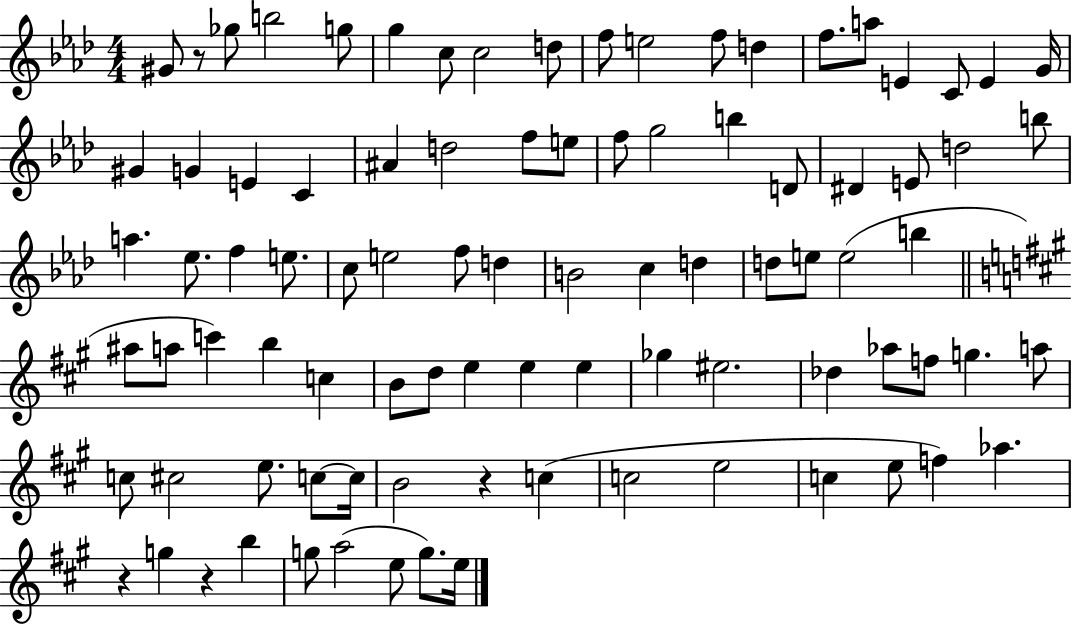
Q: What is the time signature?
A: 4/4